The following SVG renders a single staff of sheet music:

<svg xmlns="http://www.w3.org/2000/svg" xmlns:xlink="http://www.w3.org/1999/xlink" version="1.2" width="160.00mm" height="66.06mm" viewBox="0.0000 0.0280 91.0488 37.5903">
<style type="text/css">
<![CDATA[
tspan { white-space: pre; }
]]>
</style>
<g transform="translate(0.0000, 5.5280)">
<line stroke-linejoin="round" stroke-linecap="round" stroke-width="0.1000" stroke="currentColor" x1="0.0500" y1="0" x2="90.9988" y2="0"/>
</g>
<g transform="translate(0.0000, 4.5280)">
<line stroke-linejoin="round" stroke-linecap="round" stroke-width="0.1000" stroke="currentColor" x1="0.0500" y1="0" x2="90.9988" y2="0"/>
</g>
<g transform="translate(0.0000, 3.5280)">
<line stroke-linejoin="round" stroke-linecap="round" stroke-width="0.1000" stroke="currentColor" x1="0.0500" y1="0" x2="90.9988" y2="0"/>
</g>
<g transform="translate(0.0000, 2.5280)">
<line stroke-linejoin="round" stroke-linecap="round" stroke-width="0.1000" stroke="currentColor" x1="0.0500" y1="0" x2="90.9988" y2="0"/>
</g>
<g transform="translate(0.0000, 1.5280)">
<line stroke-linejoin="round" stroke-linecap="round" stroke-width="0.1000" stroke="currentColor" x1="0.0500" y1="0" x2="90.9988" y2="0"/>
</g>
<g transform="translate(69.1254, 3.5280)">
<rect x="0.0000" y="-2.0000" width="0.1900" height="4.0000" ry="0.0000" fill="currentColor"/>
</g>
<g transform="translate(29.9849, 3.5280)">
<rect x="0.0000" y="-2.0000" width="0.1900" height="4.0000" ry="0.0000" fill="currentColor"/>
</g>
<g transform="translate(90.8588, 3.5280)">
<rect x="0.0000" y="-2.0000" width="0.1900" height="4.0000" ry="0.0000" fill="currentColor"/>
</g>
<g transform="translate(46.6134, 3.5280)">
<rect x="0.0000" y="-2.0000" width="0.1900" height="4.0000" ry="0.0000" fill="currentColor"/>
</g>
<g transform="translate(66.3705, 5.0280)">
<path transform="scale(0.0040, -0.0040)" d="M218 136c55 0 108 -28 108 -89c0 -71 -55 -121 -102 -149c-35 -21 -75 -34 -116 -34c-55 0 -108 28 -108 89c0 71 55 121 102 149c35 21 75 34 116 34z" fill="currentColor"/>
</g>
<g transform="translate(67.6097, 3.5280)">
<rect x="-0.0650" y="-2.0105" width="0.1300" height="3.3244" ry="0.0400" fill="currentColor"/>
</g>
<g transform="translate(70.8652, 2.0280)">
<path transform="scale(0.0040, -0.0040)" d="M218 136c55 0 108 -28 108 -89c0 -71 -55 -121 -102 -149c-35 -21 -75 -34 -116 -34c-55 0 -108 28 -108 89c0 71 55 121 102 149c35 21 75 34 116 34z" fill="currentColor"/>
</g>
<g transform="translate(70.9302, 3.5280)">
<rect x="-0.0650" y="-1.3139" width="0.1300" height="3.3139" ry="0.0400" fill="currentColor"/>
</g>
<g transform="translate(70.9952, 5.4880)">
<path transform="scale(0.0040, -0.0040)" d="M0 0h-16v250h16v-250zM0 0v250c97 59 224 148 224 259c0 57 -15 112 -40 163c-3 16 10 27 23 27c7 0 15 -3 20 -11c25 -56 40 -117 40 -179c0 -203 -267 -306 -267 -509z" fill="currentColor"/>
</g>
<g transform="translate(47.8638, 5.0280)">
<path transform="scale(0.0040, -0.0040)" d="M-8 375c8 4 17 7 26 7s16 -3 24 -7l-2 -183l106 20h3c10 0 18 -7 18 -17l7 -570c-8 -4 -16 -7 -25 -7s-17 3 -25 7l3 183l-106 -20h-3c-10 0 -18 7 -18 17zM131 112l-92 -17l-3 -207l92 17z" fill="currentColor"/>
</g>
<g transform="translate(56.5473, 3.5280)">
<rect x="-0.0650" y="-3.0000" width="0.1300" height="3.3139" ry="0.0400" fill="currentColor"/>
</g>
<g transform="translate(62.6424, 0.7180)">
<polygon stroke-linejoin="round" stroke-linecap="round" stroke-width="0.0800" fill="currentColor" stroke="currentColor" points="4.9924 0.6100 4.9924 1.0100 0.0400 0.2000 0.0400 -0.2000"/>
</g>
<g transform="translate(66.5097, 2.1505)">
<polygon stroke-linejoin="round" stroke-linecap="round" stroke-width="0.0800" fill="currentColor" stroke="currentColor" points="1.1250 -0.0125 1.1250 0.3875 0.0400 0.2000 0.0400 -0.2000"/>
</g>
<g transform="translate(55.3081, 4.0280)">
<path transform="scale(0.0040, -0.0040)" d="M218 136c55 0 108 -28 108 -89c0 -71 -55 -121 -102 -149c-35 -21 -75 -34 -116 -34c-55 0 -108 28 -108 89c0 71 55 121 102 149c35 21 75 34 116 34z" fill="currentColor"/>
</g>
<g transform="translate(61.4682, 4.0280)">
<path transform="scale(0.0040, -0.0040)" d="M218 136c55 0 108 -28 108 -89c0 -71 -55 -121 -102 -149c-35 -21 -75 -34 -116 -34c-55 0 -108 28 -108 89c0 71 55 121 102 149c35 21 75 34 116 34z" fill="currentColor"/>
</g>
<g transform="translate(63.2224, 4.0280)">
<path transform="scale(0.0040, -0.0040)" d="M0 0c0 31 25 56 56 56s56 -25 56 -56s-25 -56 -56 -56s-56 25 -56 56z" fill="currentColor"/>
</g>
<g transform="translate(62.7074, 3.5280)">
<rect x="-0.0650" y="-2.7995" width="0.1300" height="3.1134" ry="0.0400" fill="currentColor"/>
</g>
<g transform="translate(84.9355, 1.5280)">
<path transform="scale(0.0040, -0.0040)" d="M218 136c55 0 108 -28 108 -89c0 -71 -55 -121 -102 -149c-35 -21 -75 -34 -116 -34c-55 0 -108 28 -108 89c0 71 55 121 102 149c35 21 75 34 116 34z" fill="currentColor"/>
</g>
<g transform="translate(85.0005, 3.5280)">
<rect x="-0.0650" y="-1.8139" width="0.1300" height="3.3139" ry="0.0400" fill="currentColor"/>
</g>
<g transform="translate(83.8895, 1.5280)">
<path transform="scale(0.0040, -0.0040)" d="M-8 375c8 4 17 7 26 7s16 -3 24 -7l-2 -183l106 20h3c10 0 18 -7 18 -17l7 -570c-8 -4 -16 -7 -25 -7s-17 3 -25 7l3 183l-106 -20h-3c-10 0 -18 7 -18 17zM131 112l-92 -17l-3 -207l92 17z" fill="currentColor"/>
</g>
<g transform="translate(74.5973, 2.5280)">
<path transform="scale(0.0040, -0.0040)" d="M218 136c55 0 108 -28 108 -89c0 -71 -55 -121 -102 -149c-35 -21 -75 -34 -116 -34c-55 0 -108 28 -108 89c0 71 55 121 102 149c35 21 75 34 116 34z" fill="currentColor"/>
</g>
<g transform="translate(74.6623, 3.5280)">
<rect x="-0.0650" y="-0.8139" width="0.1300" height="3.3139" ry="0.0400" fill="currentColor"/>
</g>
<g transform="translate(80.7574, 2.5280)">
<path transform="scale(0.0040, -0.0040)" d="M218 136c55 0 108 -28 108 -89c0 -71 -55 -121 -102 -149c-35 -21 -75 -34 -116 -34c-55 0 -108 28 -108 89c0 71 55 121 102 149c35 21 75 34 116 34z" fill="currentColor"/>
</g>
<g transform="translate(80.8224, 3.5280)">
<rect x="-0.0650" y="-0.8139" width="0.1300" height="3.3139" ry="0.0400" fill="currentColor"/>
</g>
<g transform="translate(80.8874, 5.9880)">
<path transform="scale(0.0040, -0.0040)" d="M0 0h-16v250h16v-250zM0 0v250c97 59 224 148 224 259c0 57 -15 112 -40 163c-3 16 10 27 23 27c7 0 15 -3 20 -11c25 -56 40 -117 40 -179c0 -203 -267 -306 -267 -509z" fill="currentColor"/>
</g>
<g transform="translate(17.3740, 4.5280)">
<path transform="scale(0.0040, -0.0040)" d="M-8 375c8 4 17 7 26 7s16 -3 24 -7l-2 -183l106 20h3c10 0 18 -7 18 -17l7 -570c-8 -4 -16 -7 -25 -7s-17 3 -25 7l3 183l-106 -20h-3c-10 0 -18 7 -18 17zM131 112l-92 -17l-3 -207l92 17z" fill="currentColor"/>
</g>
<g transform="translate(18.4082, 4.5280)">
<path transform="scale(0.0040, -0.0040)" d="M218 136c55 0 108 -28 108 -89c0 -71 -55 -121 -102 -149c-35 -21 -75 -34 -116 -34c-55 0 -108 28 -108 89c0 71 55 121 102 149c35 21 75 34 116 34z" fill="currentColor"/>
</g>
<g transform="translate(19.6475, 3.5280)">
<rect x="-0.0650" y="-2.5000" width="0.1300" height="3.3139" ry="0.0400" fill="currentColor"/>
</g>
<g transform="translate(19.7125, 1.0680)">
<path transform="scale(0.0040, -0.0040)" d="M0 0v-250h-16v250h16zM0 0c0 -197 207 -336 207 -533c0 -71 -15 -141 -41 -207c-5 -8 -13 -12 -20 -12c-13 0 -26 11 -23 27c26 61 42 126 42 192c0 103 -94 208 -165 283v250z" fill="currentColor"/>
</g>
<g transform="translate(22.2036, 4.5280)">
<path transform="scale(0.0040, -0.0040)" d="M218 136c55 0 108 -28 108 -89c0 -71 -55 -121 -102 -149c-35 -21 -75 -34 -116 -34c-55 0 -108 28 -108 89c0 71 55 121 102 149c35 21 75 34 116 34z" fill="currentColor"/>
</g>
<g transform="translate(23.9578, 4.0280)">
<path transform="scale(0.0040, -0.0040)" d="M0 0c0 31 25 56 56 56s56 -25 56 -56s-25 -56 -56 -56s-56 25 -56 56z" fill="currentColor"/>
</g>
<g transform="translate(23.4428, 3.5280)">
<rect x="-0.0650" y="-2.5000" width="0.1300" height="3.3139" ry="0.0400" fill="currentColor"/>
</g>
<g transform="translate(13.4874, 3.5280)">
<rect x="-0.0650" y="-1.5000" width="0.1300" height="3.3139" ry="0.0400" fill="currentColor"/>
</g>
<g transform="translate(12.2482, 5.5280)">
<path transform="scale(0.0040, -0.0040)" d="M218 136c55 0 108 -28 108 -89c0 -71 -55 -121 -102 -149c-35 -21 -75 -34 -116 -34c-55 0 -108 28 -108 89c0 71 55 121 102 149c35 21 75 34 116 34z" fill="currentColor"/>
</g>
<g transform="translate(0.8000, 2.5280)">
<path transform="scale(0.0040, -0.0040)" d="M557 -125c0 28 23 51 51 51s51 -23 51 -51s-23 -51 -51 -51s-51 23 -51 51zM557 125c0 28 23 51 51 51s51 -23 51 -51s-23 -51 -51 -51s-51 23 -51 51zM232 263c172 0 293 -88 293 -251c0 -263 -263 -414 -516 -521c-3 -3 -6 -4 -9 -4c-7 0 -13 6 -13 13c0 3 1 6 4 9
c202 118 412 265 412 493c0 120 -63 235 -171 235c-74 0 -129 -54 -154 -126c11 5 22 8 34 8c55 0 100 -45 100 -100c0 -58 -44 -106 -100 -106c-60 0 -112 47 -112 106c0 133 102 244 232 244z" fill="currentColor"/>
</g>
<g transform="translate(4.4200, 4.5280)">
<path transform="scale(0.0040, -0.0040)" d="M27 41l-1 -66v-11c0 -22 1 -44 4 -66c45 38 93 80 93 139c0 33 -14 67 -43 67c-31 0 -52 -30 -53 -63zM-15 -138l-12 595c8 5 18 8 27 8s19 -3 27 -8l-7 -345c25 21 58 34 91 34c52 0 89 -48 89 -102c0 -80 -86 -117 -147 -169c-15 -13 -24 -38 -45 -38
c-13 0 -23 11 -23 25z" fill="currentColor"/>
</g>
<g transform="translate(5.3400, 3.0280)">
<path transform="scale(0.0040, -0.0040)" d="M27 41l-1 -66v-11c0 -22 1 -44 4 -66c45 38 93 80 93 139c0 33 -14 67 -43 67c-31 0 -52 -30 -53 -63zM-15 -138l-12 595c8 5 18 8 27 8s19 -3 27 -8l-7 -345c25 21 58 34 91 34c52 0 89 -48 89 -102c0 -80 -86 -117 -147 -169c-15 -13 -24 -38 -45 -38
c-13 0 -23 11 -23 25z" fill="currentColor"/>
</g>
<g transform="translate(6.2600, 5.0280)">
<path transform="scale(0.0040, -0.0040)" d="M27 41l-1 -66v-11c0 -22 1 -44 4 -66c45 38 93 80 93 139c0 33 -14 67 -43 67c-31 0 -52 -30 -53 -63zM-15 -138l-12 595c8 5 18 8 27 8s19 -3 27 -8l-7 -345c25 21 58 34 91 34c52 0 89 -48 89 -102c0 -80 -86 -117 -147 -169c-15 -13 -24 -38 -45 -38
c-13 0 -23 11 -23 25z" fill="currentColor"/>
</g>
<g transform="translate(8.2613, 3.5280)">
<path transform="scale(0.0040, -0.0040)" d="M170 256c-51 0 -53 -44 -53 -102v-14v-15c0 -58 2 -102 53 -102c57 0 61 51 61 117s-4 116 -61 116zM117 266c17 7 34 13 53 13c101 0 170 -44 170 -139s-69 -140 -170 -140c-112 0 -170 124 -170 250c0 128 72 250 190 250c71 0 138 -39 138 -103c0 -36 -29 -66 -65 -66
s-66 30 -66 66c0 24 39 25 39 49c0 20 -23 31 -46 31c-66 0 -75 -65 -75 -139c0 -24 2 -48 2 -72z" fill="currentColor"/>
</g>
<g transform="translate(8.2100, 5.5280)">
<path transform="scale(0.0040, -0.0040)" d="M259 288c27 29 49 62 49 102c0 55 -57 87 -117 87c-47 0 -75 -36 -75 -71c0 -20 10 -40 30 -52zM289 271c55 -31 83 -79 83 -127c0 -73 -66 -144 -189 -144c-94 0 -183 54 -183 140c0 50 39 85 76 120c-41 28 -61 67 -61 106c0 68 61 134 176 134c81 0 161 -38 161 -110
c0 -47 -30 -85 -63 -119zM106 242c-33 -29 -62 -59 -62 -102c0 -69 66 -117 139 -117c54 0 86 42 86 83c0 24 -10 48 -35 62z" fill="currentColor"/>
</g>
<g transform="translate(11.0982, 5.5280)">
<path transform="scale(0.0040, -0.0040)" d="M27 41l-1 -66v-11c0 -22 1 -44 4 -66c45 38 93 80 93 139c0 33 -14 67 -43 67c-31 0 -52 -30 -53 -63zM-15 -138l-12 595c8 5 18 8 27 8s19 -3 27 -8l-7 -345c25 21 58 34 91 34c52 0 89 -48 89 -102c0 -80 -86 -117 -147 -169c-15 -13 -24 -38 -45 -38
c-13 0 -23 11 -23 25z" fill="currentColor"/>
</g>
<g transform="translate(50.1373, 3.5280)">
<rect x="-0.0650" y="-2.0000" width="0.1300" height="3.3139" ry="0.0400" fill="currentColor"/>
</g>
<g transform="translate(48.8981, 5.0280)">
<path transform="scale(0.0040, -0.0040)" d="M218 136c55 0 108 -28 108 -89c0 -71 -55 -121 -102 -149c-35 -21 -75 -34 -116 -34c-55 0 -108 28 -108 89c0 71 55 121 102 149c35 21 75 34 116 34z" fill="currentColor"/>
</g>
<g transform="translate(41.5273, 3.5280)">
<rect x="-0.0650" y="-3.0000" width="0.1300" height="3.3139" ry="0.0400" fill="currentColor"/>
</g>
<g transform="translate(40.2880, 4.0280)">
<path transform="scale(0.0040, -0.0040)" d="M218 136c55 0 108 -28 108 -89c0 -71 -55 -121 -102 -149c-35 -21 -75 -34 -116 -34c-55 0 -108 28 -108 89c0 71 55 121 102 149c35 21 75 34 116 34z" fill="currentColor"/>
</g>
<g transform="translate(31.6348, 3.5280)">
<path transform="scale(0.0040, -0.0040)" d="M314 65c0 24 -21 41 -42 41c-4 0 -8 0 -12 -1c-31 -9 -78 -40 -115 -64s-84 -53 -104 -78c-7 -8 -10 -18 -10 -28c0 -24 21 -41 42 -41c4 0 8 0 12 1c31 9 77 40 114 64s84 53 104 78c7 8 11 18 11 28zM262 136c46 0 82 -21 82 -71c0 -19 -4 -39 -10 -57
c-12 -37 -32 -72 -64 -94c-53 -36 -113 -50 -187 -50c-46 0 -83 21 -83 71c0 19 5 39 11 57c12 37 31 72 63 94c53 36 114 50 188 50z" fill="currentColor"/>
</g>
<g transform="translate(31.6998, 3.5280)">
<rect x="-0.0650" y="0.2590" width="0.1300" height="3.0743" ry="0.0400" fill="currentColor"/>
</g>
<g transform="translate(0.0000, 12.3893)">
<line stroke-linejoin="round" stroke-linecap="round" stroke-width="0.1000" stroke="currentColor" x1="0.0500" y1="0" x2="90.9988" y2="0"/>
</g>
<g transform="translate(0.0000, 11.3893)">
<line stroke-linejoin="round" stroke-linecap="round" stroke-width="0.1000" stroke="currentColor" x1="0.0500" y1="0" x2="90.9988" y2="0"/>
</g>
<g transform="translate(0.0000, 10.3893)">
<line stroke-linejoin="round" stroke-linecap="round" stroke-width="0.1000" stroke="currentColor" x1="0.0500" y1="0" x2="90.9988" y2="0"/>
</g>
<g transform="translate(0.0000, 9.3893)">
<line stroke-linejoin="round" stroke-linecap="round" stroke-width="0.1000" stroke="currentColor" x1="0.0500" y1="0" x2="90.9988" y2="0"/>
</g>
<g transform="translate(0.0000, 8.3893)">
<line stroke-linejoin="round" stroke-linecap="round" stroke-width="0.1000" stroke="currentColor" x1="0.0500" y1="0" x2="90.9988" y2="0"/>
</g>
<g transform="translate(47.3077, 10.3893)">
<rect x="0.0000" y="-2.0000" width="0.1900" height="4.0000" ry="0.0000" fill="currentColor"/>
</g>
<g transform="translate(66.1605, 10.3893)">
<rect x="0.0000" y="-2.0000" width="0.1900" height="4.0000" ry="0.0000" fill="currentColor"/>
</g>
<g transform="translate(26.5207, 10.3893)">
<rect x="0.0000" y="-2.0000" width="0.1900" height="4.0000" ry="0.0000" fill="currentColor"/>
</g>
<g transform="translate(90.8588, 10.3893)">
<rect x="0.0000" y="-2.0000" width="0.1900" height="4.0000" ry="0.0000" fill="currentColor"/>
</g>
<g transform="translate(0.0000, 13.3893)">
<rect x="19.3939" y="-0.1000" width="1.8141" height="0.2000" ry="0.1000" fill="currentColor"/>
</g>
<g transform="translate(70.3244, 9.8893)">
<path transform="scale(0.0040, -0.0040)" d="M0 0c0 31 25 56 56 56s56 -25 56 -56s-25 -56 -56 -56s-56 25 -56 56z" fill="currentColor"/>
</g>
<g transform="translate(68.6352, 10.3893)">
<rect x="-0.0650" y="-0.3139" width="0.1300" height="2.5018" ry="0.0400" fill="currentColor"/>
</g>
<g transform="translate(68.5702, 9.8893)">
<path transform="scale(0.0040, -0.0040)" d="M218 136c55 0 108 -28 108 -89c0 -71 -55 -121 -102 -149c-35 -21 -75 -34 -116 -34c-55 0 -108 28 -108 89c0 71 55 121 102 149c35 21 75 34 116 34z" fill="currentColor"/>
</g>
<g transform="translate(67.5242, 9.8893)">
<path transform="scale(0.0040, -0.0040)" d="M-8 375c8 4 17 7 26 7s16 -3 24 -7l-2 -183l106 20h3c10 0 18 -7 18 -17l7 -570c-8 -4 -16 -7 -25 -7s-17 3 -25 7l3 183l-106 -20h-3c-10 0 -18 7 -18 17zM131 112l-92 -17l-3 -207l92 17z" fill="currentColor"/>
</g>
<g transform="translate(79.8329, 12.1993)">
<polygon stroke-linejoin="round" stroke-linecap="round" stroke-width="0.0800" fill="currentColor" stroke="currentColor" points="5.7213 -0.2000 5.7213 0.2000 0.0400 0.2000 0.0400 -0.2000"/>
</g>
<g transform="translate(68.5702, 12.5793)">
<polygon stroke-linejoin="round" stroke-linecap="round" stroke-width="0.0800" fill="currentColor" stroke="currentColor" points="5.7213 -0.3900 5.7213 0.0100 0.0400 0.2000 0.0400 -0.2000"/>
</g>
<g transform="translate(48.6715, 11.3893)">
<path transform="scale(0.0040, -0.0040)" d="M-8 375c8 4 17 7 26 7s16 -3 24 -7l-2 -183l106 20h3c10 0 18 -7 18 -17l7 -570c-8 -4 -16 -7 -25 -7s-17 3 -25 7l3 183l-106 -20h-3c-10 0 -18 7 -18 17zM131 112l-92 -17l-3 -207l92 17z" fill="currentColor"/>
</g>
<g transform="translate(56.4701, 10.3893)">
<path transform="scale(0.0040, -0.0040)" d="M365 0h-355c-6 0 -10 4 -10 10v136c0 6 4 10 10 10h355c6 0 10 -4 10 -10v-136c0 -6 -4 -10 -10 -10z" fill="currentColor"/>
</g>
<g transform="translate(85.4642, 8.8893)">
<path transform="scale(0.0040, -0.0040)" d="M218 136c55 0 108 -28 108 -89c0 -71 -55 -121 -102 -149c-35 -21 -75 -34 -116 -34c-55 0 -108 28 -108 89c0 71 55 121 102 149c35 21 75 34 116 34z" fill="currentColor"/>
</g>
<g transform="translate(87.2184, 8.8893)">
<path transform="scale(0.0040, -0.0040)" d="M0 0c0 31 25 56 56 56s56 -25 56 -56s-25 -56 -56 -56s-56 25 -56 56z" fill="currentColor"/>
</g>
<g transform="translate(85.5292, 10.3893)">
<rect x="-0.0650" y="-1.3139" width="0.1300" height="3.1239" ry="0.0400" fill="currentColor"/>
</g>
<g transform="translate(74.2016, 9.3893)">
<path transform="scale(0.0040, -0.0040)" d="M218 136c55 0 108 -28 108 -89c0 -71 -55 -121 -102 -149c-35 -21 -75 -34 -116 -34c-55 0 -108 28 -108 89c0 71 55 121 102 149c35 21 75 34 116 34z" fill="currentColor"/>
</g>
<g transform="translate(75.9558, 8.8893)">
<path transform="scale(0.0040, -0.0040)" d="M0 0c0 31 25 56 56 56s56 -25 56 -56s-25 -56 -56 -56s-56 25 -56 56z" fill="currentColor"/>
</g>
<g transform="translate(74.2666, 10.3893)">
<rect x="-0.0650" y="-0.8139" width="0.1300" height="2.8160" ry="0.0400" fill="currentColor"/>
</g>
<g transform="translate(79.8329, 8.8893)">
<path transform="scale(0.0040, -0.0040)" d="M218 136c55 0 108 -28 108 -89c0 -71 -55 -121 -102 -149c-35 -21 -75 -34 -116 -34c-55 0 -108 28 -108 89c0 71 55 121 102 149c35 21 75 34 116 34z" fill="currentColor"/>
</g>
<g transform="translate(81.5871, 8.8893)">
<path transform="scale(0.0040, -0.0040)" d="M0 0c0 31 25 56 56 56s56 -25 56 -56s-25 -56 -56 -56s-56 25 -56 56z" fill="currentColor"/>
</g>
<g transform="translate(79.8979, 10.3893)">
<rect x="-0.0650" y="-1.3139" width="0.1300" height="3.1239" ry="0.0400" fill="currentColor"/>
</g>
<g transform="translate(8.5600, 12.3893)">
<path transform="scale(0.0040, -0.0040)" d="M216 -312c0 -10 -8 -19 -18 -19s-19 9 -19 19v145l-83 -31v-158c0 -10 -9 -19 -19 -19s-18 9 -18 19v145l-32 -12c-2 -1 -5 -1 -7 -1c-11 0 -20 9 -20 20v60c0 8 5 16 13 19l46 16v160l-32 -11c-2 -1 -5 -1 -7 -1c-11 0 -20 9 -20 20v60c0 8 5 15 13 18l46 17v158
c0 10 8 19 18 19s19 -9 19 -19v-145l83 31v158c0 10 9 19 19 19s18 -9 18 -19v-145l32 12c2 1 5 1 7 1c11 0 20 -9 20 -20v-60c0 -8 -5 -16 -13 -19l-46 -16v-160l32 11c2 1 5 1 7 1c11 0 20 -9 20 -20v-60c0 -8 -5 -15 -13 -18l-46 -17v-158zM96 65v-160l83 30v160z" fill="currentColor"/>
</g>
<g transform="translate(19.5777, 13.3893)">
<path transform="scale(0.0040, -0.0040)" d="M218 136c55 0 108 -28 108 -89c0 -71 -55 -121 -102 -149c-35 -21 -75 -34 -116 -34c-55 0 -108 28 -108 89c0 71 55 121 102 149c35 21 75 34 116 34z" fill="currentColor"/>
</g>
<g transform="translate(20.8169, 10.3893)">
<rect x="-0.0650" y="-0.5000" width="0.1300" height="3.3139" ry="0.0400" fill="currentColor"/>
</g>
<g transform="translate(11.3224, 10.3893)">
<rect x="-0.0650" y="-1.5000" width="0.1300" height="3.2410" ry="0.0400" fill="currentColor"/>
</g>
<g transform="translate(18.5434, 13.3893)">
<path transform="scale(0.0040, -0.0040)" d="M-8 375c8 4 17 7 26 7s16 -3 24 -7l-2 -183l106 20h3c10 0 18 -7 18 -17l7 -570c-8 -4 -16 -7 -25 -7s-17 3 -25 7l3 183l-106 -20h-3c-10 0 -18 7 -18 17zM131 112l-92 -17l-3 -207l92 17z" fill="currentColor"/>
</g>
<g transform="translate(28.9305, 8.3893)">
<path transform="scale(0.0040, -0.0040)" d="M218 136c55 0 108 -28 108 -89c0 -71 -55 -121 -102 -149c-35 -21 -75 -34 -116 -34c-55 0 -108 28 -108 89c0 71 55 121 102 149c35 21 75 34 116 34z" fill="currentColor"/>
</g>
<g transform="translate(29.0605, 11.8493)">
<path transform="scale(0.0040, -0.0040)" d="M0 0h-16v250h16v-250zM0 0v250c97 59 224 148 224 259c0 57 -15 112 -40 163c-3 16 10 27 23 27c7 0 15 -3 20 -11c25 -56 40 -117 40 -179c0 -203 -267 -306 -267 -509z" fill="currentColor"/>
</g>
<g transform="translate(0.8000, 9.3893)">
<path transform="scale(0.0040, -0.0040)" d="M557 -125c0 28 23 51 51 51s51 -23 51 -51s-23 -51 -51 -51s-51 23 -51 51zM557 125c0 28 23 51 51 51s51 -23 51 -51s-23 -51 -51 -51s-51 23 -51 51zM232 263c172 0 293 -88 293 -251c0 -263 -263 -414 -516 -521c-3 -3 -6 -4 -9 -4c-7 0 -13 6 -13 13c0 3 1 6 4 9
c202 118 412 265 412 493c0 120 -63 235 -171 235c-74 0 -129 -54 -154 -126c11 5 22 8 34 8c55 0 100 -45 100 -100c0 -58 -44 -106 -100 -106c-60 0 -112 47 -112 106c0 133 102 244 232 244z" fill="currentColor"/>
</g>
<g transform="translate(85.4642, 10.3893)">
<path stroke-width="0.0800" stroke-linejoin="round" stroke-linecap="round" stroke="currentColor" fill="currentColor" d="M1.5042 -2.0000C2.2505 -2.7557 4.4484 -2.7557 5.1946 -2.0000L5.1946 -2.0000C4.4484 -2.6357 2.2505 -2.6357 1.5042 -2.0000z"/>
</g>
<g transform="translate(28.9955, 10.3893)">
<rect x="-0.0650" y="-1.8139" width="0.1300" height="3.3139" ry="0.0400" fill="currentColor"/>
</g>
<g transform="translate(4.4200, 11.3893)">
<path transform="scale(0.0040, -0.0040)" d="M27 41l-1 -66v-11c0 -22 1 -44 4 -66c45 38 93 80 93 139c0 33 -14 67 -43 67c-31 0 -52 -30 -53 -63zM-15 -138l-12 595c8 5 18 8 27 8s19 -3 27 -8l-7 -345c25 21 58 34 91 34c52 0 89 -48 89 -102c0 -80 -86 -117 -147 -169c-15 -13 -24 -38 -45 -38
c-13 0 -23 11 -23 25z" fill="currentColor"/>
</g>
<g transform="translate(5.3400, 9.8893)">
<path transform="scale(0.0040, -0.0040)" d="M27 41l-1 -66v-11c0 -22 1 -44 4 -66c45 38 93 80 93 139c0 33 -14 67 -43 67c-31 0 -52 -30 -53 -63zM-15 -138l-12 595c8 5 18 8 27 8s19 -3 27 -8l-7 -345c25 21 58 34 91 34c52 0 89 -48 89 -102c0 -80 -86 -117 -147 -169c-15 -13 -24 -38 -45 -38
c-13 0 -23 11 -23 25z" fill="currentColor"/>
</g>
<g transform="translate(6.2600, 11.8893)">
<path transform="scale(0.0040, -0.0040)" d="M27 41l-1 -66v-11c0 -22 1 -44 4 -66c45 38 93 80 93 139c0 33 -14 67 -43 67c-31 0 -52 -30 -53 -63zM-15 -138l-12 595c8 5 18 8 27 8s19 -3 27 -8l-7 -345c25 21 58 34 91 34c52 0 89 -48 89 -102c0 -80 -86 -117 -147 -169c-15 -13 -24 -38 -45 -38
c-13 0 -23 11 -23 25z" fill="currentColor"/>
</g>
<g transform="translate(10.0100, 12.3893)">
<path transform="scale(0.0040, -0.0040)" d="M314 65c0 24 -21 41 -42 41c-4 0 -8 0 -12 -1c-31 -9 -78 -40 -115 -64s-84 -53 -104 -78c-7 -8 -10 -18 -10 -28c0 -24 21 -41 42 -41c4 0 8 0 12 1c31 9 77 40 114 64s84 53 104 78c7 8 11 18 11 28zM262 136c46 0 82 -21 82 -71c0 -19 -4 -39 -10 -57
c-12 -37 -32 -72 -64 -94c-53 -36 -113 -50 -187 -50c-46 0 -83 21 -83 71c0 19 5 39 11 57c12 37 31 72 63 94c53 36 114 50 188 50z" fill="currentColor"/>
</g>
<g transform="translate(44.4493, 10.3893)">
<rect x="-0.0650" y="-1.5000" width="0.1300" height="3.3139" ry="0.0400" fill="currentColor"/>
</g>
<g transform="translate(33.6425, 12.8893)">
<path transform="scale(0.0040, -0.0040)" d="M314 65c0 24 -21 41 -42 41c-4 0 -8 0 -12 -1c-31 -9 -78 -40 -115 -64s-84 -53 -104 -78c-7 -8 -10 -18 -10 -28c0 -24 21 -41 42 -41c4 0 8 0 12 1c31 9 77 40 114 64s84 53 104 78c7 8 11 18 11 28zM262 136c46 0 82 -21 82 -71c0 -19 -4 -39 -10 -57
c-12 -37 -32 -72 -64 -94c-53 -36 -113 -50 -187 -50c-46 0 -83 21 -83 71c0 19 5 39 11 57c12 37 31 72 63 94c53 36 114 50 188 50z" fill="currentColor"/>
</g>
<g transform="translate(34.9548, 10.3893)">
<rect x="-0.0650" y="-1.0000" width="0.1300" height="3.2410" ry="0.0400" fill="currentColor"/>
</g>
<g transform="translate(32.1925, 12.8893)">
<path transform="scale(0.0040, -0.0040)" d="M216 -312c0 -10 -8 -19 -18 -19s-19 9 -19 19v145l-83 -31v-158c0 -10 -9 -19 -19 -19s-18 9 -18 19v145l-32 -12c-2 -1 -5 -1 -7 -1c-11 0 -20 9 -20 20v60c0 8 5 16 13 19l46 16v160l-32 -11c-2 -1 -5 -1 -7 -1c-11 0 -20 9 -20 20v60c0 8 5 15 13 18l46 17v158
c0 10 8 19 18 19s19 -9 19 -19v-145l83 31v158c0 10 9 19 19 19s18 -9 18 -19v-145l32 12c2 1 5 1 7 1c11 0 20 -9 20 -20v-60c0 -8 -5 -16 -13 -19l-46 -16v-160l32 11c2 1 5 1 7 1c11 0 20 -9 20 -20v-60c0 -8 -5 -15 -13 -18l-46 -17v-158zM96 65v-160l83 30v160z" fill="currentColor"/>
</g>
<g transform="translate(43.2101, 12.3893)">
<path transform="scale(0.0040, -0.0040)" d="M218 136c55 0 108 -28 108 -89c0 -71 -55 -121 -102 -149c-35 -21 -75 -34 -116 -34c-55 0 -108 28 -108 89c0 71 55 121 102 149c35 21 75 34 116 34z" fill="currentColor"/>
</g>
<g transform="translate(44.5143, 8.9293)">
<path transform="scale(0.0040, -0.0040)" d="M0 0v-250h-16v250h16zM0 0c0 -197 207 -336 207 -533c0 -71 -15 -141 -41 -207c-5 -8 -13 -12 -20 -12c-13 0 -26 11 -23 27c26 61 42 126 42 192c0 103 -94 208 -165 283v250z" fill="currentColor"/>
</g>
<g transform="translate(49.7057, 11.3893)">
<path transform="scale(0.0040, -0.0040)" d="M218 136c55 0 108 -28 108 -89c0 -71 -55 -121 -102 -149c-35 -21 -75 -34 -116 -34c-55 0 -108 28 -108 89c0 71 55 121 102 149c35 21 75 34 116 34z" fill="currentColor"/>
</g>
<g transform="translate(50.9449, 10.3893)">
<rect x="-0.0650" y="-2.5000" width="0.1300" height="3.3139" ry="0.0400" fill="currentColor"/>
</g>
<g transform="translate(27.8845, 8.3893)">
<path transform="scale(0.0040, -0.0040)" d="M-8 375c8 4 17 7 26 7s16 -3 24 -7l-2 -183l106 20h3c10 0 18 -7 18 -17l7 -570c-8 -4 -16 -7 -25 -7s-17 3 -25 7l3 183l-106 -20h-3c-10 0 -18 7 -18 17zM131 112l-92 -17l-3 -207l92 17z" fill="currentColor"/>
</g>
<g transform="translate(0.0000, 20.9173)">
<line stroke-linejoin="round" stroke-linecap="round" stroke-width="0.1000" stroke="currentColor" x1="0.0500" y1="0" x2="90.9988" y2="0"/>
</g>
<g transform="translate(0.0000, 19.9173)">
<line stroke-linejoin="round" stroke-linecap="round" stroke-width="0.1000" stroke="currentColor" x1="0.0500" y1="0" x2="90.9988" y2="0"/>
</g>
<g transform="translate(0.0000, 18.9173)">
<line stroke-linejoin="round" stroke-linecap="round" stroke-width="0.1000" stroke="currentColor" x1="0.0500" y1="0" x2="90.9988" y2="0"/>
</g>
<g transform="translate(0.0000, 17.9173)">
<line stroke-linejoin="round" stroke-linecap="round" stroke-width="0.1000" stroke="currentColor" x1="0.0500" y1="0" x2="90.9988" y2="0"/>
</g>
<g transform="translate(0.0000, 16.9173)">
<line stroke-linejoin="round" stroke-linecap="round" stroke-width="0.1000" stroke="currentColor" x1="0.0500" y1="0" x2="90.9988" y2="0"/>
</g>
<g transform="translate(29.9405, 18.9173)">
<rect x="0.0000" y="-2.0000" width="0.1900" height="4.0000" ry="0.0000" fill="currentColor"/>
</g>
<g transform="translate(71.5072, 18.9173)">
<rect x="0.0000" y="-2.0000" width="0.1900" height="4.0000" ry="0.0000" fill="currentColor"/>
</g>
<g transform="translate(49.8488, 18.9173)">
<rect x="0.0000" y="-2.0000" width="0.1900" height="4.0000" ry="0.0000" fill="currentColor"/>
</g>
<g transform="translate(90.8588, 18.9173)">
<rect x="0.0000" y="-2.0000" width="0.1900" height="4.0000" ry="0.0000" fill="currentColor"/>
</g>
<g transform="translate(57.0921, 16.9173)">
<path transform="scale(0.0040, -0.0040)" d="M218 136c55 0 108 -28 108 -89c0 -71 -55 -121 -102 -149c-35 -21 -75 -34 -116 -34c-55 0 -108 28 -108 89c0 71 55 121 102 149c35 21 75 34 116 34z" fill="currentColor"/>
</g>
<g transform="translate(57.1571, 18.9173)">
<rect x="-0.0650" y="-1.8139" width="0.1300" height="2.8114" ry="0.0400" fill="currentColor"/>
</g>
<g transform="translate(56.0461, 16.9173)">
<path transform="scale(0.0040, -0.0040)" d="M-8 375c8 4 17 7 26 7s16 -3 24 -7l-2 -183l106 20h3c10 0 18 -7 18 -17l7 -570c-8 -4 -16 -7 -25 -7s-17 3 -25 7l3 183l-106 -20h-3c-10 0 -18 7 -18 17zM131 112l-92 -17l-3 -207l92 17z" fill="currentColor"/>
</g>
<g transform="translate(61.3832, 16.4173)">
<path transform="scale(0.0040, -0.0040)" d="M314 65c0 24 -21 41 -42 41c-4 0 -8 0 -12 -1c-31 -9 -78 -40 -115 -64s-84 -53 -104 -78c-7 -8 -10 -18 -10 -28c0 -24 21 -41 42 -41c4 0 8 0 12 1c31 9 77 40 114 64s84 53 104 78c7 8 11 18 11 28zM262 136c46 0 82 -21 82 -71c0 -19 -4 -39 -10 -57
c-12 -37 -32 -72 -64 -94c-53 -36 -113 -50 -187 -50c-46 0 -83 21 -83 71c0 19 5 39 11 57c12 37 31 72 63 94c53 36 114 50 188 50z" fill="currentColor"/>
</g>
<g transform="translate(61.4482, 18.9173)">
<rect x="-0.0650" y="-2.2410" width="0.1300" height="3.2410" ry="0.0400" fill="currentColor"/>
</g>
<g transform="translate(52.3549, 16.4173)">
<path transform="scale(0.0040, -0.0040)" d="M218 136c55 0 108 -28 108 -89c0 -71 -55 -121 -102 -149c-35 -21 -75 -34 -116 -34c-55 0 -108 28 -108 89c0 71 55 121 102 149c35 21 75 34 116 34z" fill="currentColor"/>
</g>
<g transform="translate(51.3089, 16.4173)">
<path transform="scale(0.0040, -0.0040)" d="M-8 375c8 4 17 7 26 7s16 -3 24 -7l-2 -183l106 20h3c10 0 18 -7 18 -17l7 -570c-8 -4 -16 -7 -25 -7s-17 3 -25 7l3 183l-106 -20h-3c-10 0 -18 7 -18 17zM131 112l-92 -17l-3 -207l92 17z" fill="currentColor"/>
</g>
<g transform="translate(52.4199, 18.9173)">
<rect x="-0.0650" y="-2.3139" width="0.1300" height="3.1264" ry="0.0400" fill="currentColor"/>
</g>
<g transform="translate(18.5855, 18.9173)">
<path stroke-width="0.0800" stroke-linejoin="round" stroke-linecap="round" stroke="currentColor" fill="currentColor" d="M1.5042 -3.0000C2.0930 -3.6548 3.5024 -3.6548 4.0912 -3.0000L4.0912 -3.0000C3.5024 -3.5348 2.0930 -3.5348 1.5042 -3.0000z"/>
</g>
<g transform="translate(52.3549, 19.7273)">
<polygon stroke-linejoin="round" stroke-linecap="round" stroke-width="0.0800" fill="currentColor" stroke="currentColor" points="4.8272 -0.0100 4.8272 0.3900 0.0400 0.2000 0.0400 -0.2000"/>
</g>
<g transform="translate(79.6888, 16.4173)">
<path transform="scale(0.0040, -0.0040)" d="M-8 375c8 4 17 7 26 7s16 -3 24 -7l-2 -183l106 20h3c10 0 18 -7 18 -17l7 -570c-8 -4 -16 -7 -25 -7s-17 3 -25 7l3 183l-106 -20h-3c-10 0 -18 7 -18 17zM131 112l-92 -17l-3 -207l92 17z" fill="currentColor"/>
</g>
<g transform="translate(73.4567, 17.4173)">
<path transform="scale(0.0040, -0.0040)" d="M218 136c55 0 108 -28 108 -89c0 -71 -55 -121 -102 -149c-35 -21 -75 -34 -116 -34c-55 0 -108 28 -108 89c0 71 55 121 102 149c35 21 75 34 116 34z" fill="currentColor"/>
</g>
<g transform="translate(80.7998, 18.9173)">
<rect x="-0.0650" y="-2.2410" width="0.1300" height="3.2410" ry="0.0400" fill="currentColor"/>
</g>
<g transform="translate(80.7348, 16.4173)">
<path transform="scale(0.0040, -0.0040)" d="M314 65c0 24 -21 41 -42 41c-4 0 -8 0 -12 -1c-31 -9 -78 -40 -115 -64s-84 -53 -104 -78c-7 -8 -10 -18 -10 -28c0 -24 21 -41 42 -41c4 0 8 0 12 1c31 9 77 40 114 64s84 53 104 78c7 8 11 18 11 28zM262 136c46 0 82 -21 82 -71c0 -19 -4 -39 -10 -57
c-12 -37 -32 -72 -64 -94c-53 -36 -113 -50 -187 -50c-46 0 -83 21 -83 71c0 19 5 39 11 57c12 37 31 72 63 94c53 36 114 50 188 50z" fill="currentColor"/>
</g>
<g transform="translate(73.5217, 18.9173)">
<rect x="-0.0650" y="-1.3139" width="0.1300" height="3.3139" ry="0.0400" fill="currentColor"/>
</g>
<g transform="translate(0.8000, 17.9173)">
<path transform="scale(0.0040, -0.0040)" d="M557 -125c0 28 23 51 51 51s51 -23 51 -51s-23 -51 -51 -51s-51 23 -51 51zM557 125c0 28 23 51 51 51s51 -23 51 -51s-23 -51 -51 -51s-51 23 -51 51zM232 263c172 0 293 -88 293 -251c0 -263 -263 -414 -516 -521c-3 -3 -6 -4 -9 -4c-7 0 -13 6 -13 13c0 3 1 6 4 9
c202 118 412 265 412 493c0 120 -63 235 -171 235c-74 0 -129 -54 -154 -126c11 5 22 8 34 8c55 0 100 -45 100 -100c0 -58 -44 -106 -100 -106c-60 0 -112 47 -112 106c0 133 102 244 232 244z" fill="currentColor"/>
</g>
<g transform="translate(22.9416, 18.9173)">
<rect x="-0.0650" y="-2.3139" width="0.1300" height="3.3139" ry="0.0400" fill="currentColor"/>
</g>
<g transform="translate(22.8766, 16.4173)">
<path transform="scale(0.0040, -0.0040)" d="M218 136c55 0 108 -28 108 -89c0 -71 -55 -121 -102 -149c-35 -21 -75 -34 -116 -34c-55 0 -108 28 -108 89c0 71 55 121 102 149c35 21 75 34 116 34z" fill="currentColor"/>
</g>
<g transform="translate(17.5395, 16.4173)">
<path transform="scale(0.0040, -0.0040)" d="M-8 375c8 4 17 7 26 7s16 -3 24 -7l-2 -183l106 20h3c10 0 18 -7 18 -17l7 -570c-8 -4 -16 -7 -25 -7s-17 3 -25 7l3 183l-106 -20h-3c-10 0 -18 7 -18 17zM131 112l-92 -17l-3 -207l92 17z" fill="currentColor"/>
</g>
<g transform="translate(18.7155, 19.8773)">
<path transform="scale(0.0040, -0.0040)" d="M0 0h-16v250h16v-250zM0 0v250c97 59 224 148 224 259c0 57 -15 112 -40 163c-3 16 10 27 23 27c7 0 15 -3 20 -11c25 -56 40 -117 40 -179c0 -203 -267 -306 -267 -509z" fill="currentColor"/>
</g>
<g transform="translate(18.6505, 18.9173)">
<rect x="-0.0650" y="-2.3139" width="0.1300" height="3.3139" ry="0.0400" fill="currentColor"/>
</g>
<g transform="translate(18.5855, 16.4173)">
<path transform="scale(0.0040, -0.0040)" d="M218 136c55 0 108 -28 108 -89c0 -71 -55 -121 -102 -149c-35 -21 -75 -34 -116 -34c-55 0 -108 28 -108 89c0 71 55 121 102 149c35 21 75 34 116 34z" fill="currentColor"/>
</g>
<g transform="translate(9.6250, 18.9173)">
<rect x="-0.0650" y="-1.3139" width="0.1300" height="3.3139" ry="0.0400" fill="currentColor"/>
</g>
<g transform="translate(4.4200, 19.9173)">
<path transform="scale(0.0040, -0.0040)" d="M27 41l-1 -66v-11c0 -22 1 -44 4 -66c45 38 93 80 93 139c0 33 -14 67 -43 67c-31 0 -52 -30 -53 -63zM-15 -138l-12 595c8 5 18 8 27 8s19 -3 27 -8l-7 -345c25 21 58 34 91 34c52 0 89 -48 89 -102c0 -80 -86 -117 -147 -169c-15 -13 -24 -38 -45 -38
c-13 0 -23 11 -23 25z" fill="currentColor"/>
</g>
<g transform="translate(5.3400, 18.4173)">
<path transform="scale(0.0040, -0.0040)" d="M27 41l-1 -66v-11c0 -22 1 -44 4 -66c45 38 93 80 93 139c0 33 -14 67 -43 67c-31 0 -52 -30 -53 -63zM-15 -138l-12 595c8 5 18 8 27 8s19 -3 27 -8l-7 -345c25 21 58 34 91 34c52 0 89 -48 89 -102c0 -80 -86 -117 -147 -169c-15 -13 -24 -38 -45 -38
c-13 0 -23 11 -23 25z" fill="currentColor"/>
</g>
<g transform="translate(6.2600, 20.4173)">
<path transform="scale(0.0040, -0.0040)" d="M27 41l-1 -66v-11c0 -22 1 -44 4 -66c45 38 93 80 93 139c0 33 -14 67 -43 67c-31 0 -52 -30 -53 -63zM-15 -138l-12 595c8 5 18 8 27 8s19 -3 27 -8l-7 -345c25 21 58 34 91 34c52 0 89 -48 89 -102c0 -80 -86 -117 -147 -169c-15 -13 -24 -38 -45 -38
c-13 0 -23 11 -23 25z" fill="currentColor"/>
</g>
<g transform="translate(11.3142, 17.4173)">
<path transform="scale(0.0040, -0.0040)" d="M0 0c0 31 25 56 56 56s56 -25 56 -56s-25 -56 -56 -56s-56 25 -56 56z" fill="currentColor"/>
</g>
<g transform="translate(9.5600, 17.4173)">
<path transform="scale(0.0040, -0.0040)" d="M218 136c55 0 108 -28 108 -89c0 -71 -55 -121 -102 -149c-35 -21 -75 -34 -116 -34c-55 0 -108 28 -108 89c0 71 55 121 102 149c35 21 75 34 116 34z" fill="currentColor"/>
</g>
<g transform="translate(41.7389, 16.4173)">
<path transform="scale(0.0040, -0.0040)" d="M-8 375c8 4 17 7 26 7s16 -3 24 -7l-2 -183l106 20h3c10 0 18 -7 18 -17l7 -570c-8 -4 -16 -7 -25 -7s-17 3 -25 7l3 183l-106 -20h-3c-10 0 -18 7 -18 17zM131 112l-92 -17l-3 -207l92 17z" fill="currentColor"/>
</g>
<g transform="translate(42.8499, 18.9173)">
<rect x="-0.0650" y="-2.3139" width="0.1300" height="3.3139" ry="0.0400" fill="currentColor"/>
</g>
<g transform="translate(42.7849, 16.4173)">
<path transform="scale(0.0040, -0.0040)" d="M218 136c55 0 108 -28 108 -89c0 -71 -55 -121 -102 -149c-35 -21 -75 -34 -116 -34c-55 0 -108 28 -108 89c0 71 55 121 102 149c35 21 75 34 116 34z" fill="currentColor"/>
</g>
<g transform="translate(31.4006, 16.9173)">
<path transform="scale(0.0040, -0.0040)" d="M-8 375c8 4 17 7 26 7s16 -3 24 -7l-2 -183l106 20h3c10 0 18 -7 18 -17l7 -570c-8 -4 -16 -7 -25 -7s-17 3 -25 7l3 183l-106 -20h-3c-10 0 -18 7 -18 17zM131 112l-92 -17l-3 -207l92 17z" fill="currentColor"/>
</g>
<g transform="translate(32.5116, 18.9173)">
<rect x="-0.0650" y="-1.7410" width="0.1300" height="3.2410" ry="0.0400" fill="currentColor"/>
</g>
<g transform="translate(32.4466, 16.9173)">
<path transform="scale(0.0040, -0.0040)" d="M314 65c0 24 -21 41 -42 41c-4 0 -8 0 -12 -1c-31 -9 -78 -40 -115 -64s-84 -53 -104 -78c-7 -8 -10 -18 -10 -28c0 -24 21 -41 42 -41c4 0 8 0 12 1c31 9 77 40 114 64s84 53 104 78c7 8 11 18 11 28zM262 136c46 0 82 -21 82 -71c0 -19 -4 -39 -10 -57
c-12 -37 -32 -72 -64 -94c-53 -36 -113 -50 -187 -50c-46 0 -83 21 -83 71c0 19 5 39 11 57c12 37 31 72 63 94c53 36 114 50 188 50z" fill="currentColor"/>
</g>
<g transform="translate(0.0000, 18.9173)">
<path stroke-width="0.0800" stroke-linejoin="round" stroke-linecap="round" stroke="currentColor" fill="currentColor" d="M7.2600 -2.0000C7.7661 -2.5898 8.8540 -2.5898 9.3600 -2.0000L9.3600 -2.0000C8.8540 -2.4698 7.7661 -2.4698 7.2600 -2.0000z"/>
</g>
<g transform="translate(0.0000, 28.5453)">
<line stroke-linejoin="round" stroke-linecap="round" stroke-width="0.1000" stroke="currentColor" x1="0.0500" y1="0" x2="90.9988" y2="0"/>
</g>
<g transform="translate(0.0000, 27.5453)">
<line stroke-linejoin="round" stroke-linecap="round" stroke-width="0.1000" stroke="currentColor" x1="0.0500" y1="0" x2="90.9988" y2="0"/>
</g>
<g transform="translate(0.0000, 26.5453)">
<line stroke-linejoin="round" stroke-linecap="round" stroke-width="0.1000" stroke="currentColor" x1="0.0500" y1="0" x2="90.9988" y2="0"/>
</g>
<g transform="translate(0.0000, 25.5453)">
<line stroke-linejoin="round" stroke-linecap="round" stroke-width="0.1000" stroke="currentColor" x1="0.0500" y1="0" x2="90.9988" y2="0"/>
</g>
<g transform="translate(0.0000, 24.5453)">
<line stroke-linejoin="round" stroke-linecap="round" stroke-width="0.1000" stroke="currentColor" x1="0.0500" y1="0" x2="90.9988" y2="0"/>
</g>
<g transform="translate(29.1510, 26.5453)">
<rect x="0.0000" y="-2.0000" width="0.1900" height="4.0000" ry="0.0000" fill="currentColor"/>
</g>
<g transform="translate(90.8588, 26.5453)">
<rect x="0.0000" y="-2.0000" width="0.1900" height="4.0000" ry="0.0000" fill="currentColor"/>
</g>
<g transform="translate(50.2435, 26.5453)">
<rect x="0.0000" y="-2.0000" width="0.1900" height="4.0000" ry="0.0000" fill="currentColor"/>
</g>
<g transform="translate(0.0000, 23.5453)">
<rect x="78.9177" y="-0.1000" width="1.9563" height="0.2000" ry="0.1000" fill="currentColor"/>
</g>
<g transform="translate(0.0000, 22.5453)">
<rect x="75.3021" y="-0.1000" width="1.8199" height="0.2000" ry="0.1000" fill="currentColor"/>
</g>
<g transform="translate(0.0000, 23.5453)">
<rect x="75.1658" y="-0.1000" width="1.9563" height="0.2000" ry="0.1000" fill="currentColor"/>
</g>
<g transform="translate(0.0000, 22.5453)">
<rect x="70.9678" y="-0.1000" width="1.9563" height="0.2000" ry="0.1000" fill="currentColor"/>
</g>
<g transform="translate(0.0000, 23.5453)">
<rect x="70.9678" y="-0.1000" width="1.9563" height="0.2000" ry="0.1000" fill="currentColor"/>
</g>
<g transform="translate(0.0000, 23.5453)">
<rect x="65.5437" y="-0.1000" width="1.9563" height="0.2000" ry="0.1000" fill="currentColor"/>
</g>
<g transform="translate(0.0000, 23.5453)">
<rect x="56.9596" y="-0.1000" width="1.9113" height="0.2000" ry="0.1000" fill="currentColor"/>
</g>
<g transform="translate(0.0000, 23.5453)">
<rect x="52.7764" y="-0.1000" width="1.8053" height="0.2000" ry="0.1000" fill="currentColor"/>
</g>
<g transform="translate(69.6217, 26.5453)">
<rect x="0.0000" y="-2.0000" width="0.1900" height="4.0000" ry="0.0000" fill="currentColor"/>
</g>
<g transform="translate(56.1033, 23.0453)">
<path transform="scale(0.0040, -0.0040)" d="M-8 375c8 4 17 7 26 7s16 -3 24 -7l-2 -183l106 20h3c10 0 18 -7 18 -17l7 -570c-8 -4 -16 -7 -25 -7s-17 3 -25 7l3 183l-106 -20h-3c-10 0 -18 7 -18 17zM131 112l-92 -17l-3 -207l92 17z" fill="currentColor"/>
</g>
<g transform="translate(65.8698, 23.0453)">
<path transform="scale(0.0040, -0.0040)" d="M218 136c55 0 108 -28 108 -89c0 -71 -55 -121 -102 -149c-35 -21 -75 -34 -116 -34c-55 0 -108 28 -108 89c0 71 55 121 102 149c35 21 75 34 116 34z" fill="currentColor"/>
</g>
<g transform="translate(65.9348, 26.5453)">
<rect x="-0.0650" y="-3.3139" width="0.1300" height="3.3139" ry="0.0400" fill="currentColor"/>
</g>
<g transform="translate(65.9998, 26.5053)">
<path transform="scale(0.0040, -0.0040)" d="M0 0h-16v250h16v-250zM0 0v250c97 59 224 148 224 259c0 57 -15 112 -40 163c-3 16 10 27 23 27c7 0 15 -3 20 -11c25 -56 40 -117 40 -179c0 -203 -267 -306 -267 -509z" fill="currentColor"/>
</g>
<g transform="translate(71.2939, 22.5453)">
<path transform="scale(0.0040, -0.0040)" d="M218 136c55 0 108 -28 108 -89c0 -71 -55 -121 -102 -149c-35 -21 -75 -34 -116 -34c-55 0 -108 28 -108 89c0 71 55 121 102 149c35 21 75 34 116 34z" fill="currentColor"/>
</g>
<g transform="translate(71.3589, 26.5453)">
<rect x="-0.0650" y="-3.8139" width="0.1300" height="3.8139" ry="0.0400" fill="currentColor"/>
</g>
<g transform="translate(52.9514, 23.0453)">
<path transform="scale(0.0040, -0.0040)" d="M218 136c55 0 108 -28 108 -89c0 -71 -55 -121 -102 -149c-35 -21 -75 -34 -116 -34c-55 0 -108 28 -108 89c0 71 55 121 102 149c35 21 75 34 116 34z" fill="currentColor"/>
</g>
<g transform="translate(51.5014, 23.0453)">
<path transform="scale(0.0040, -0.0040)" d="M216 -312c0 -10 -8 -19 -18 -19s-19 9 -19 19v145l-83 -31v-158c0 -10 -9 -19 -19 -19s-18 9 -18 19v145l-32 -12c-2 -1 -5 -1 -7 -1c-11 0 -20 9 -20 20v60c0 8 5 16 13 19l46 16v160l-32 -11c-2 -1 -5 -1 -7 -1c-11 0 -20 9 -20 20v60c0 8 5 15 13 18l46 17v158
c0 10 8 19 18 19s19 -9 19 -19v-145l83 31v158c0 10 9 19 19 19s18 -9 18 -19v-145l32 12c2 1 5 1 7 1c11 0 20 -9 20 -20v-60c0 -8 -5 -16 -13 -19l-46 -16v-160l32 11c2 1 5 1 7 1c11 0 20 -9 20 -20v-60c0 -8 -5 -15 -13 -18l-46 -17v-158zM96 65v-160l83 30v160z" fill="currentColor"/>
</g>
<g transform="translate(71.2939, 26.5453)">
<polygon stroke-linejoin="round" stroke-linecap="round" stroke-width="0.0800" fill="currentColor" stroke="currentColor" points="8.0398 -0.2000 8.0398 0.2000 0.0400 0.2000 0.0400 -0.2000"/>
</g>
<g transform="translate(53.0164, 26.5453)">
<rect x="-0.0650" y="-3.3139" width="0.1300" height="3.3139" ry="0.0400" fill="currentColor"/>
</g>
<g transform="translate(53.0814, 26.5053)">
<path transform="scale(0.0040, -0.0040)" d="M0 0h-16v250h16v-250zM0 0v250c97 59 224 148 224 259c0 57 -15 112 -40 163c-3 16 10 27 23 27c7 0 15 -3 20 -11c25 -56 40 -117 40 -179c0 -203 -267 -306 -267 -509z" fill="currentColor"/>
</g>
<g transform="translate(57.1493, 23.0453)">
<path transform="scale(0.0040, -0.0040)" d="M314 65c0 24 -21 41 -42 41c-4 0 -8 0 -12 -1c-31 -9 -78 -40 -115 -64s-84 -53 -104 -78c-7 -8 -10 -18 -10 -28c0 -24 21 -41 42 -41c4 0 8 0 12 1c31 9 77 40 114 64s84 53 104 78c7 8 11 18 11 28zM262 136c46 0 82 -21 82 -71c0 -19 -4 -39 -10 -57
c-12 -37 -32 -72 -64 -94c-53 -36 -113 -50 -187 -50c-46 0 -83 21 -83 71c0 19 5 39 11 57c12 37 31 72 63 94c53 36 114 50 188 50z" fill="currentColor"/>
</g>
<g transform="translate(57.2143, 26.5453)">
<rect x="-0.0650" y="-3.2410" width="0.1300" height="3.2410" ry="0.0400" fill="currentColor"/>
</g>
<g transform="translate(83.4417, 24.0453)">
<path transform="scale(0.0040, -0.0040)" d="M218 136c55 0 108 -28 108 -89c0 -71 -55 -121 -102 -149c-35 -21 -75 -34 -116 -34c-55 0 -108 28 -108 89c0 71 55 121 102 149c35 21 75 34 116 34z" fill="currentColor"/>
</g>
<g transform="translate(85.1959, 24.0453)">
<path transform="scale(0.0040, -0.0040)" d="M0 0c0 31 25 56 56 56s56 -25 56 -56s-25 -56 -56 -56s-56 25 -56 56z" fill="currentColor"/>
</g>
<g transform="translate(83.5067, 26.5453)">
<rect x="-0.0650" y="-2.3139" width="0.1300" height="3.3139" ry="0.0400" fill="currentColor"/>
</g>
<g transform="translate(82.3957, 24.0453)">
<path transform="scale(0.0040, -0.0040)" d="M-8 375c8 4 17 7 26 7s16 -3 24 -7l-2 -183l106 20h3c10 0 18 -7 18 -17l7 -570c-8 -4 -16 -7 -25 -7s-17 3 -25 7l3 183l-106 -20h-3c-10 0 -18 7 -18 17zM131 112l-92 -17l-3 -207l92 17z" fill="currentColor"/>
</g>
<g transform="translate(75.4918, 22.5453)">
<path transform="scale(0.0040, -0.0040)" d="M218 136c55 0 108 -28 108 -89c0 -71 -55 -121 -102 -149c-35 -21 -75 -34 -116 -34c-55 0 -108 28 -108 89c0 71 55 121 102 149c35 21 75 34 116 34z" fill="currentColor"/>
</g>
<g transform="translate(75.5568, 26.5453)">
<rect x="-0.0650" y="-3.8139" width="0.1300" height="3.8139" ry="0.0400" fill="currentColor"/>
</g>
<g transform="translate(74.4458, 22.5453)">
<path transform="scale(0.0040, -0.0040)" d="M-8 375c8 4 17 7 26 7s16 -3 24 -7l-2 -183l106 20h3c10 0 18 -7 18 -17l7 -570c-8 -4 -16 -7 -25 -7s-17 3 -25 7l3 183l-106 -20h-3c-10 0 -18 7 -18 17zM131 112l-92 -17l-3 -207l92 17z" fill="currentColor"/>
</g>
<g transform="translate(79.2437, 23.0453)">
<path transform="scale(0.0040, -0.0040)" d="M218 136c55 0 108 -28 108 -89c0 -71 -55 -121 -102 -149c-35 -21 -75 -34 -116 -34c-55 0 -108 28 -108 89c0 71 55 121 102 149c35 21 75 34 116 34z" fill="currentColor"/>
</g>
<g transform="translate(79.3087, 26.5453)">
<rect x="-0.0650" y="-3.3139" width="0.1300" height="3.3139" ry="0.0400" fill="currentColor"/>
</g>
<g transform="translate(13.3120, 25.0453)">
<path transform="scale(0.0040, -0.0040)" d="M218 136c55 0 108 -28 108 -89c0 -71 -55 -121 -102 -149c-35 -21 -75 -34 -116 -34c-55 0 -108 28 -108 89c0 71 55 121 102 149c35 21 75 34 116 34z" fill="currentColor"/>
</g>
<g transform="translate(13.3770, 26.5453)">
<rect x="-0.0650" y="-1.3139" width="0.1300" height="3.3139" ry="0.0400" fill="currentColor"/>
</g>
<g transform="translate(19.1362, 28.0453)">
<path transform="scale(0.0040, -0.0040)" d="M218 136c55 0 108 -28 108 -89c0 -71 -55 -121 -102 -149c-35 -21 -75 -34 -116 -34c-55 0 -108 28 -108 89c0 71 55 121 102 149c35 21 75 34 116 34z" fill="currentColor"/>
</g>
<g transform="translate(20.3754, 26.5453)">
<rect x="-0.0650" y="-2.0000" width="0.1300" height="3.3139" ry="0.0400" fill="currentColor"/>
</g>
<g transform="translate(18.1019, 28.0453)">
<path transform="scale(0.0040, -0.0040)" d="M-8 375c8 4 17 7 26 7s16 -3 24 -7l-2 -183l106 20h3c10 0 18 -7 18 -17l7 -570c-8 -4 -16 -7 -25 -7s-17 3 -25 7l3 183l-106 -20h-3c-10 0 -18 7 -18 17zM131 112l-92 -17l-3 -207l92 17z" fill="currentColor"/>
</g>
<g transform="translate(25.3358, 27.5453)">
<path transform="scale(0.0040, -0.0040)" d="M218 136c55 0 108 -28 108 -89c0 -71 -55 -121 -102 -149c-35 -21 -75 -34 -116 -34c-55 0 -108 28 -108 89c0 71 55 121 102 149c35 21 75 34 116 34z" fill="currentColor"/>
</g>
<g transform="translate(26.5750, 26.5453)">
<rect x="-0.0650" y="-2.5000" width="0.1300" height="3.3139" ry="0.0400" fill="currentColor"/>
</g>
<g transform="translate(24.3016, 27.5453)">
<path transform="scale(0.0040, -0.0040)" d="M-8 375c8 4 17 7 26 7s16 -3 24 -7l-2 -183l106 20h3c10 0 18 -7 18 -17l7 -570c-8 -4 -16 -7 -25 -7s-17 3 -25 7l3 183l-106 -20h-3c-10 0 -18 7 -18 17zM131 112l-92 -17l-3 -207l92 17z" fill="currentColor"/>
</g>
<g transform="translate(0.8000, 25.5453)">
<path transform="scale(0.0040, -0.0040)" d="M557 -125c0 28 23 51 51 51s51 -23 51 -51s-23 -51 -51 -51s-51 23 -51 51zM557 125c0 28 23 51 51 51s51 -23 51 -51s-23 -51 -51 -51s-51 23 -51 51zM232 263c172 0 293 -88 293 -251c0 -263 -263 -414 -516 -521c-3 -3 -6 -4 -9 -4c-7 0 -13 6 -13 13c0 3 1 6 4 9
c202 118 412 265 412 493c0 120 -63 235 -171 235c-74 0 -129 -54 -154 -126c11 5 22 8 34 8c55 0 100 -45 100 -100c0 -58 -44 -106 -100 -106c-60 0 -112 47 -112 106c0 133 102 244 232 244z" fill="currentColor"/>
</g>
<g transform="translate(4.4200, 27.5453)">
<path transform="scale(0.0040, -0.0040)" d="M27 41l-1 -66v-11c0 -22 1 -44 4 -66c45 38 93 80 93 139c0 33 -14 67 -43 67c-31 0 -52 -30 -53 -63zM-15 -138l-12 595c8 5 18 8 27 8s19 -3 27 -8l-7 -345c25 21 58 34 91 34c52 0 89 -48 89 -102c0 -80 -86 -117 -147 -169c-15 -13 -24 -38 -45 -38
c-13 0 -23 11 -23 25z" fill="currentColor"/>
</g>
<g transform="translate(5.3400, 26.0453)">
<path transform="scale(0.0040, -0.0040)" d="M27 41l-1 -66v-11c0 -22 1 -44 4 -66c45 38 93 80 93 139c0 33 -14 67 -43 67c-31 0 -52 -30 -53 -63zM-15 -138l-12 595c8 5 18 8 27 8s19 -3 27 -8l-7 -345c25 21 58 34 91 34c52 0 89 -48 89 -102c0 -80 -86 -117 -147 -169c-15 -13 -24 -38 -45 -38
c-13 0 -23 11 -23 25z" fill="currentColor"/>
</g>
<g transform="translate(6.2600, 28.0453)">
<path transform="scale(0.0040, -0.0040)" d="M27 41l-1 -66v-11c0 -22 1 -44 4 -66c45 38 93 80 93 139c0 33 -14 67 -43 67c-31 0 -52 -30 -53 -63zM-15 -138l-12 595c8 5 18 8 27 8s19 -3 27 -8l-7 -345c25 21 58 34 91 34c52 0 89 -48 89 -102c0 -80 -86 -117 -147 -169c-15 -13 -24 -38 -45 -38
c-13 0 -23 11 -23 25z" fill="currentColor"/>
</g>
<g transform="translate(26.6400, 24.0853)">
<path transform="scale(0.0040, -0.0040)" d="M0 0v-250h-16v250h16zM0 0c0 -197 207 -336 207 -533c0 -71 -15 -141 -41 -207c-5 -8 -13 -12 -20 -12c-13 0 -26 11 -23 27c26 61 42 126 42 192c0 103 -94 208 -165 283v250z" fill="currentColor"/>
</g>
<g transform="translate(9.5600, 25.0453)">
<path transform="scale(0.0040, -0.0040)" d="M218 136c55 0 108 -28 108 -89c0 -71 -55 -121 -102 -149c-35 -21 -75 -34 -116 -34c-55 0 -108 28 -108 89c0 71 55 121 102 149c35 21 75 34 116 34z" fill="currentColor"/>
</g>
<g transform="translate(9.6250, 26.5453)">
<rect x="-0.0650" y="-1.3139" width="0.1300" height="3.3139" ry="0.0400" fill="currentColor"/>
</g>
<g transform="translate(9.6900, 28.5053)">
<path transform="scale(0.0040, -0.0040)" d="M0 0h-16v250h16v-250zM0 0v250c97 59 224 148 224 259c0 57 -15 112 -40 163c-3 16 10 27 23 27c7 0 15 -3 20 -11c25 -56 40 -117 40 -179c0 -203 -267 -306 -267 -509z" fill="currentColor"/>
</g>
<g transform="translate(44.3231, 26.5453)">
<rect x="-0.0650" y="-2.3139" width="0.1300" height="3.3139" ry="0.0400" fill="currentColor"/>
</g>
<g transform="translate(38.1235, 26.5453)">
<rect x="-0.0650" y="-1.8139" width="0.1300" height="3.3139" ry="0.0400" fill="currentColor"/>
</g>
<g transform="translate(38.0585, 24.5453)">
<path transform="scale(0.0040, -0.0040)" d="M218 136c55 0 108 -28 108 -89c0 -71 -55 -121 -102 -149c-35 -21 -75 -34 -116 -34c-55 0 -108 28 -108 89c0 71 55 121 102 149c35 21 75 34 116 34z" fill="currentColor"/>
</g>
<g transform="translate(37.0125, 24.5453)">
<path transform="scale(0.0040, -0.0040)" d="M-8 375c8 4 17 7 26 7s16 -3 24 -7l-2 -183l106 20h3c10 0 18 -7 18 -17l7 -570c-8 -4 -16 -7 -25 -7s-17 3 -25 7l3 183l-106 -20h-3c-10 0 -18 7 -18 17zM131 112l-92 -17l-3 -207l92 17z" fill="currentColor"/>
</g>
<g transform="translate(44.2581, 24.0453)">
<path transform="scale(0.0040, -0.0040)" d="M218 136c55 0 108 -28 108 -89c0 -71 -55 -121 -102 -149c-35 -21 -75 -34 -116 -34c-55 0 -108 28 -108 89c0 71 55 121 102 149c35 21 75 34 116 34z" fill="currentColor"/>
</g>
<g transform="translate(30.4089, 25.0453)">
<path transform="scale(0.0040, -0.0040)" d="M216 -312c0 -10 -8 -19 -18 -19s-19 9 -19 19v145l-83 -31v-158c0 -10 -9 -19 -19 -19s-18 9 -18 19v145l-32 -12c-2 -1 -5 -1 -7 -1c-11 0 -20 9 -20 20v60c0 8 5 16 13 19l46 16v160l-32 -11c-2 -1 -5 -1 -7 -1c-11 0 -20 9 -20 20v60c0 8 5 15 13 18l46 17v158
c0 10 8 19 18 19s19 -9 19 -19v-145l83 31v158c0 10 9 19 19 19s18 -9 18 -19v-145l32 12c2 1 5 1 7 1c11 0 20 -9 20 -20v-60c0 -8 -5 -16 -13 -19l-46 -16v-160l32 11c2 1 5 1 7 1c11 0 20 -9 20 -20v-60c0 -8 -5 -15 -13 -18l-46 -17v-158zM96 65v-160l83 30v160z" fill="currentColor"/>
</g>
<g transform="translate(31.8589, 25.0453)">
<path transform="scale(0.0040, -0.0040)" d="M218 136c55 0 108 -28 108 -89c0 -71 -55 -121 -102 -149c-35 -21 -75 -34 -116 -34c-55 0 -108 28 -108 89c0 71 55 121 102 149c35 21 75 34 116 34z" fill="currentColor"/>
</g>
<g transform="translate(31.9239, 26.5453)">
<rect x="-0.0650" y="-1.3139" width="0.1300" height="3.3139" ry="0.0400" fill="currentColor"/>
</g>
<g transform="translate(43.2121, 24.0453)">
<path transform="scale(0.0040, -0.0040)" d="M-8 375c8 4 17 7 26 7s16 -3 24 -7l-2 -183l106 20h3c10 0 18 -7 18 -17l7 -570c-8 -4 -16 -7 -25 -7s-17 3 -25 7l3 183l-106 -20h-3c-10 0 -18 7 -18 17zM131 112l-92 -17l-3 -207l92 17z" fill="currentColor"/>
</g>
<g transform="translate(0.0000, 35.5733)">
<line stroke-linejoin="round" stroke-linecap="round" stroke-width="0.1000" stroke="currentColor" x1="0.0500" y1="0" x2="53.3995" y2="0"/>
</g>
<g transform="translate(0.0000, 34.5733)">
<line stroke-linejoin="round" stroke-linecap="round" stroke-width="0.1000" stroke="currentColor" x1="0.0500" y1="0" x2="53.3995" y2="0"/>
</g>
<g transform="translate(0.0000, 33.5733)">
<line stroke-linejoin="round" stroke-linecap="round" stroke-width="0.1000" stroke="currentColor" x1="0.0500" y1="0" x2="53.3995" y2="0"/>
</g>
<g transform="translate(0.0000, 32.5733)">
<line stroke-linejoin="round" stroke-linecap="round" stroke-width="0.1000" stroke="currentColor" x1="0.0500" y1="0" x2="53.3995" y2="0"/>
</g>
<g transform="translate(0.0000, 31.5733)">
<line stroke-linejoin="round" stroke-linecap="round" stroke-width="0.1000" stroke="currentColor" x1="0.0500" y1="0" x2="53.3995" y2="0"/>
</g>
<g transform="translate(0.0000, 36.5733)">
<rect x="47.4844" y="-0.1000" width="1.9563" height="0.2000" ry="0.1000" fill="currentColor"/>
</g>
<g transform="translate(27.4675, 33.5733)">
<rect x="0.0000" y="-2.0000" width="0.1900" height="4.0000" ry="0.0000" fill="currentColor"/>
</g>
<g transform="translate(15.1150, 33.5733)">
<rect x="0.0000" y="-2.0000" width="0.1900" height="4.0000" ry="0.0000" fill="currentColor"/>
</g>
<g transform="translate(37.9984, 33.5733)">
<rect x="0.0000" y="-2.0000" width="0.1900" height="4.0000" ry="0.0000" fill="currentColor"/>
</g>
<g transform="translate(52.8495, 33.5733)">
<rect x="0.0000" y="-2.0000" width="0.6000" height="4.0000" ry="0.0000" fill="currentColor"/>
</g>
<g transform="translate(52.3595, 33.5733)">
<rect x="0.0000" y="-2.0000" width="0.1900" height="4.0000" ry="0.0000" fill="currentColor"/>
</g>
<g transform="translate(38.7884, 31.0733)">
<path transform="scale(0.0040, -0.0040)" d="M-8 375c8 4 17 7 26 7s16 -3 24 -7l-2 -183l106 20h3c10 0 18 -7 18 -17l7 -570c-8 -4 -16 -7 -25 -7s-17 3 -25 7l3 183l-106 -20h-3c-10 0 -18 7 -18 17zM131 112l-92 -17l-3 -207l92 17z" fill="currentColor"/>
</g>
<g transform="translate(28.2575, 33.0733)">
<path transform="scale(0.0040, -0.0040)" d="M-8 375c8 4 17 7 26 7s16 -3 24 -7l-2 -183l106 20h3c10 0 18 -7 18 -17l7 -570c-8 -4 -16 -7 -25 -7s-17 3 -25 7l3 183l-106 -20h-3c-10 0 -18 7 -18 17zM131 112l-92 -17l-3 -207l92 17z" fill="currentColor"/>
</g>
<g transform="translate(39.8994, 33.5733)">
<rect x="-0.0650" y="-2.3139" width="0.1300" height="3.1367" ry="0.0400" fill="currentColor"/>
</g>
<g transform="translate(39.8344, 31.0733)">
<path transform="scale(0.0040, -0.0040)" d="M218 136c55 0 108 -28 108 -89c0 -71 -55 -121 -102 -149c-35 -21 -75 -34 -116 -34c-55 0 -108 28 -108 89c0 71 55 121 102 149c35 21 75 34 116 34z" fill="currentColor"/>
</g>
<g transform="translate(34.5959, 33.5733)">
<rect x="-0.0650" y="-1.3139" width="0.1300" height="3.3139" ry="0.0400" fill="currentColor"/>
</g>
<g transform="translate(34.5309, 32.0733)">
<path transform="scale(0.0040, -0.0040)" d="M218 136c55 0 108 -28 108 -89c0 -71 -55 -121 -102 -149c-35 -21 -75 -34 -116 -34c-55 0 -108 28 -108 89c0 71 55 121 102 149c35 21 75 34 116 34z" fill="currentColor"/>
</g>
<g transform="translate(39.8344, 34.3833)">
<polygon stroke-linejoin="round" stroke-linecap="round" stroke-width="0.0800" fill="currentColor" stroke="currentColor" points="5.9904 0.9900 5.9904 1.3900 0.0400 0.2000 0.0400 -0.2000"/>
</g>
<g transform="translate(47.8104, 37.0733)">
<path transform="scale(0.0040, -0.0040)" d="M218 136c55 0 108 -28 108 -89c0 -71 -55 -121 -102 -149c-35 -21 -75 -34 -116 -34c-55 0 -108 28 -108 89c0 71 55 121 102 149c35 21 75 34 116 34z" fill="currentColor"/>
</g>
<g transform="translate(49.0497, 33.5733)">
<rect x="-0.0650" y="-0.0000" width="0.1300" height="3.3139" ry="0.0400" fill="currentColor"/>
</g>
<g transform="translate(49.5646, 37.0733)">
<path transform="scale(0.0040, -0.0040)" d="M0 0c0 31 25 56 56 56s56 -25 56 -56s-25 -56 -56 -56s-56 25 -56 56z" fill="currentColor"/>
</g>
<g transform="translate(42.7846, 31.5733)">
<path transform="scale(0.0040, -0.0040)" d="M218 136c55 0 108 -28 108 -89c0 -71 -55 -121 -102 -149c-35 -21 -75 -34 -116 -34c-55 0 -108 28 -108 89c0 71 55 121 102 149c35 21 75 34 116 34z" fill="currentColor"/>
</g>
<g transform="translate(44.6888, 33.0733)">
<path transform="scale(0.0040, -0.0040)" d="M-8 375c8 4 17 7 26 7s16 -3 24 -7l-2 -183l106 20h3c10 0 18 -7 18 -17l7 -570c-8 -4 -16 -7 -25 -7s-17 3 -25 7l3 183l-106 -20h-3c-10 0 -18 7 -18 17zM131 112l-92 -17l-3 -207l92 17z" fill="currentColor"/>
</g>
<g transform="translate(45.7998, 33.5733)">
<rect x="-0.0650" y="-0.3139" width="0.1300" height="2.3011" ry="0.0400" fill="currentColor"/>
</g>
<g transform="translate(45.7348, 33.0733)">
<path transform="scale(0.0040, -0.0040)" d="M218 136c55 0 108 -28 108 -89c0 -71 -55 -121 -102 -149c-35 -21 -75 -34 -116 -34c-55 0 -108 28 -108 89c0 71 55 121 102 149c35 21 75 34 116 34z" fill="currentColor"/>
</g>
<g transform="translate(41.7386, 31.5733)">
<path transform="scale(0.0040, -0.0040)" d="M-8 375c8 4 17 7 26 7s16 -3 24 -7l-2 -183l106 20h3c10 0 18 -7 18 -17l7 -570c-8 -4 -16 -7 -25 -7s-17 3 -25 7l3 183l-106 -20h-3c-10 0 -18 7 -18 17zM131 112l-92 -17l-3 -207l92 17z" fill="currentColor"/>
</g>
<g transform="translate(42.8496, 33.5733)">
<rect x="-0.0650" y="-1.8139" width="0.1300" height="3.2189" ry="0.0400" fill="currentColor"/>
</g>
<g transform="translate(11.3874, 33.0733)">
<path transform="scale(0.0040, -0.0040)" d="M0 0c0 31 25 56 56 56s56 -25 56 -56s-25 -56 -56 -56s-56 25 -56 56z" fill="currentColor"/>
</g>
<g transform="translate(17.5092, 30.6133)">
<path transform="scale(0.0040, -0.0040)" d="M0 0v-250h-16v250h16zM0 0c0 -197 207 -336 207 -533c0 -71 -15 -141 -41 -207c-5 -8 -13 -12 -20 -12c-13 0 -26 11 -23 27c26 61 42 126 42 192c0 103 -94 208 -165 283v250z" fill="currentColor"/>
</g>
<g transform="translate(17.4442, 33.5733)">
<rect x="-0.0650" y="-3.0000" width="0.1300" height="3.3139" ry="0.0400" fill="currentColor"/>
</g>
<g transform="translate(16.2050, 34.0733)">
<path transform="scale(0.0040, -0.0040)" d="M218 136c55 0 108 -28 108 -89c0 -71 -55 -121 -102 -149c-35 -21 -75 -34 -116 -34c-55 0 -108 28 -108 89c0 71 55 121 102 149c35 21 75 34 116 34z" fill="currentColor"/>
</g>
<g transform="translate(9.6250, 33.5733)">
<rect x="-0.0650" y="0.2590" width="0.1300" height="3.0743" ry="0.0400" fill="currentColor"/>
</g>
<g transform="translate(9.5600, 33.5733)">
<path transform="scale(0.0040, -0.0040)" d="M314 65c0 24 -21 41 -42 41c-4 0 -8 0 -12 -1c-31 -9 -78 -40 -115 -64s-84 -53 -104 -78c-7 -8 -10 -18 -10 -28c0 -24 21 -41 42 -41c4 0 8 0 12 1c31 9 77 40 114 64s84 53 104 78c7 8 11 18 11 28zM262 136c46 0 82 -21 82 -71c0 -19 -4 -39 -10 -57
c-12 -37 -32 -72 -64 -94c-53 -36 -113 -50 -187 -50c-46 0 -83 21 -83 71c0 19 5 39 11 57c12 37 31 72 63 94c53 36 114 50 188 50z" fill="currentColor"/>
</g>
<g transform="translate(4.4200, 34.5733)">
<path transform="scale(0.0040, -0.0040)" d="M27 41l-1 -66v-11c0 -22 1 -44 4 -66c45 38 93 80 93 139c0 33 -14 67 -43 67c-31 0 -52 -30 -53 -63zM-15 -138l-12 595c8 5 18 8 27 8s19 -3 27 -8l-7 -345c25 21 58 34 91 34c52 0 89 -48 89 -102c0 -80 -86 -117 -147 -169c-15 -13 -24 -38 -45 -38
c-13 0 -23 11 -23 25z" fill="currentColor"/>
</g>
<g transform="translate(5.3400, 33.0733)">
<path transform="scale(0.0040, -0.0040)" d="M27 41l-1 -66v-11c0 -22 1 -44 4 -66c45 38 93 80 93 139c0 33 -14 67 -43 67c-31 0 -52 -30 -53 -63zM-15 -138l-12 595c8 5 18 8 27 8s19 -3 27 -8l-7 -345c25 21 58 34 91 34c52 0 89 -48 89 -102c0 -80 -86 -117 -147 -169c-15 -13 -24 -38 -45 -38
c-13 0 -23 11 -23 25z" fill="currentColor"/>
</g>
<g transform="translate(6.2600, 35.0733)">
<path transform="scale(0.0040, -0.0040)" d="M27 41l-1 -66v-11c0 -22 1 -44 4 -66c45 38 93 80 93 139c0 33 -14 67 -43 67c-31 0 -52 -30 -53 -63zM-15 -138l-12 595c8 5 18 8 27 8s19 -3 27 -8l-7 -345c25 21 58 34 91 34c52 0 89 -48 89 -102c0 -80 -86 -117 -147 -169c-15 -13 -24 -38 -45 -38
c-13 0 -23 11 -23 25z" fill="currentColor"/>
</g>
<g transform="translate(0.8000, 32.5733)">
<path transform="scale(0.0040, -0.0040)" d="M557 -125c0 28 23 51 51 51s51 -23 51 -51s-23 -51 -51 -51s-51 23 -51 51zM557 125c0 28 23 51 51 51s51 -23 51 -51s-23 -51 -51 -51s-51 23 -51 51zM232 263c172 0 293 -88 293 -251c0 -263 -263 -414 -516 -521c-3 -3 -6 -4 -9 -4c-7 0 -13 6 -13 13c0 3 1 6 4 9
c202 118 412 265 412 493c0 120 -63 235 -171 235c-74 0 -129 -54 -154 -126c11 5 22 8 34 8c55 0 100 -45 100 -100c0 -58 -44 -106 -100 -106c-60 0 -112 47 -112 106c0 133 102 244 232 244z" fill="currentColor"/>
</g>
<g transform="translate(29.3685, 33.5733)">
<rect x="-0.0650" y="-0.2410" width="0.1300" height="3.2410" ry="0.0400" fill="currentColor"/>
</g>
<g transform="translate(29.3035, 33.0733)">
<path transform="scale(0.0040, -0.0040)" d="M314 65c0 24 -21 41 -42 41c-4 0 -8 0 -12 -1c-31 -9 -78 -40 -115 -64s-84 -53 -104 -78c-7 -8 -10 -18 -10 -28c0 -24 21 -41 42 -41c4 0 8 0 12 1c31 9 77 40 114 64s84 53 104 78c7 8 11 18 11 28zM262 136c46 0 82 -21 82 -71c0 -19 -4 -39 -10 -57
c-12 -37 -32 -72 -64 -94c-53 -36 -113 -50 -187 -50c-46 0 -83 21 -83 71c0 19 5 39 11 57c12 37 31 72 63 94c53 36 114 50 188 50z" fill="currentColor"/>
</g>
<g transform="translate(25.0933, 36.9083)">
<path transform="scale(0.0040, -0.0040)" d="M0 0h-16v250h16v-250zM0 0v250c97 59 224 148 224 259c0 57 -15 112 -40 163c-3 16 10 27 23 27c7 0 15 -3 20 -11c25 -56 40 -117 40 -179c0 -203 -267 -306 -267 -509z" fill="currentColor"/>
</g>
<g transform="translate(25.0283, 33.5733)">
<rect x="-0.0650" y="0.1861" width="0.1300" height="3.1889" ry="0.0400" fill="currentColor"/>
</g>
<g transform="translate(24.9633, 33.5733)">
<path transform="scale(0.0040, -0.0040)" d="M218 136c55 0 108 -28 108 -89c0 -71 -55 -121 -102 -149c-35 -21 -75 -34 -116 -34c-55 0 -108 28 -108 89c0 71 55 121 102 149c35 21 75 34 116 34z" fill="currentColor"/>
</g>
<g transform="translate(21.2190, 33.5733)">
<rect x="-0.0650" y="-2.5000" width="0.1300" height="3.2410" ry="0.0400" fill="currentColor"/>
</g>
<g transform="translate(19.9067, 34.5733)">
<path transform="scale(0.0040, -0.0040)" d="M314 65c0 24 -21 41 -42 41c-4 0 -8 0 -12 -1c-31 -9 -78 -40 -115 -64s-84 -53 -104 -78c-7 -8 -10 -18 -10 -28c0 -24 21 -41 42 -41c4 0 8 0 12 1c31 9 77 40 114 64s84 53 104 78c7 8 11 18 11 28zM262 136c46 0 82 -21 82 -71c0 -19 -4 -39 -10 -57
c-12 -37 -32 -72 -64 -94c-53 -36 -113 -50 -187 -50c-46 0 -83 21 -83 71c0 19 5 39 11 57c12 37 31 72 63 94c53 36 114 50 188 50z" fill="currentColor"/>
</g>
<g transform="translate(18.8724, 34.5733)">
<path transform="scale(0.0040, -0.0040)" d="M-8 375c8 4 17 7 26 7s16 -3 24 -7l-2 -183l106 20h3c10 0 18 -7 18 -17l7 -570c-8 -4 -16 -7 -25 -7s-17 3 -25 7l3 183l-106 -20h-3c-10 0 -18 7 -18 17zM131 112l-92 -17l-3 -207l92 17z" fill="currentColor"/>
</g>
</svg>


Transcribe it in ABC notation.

X:1
T:
M:6/8
L:1/8
K:Eb clef=bass
_G,,2 =B,, =B,,3 | D,4 C,2 | =A,,2 C,2 C,3/2 =A,,/2 | G, F,2 F, =A,2 |
^G,,4 =E,,2 | =A, ^F,,4 G,, | =B,,2 z4 | =E,3/2 F,3/2 G,3/2 G,3/2- |
G,3 =B,- =B,2 | =A,4 =B,2 | =B, =A, =B,4 | G,2 =B,4 |
G, G,2 =A,,2 =B,, | ^G,2 =A,2 =B,2 | ^D =D4 =D | E =E D =B,3 |
D,6 | C, =B,,4 D, | =E,4 G,2 | =B, =A, =E, D,,3 |]